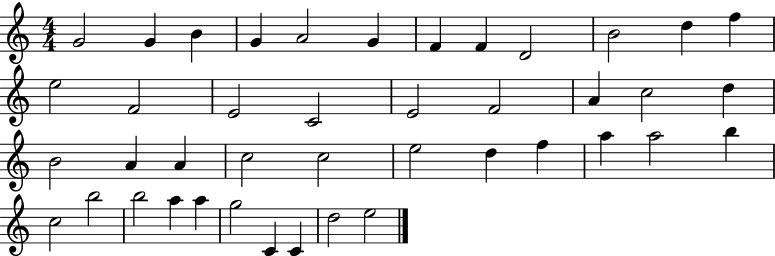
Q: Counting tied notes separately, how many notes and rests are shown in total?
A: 42